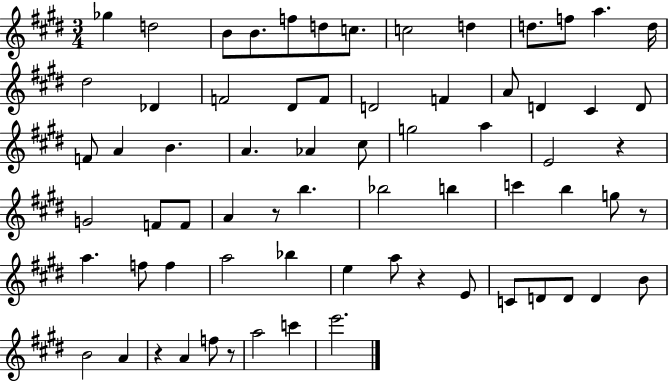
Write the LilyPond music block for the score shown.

{
  \clef treble
  \numericTimeSignature
  \time 3/4
  \key e \major
  ges''4 d''2 | b'8 b'8. f''8 d''8 c''8. | c''2 d''4 | d''8. f''8 a''4. d''16 | \break dis''2 des'4 | f'2 dis'8 f'8 | d'2 f'4 | a'8 d'4 cis'4 d'8 | \break f'8 a'4 b'4. | a'4. aes'4 cis''8 | g''2 a''4 | e'2 r4 | \break g'2 f'8 f'8 | a'4 r8 b''4. | bes''2 b''4 | c'''4 b''4 g''8 r8 | \break a''4. f''8 f''4 | a''2 bes''4 | e''4 a''8 r4 e'8 | c'8 d'8 d'8 d'4 b'8 | \break b'2 a'4 | r4 a'4 f''8 r8 | a''2 c'''4 | e'''2. | \break \bar "|."
}